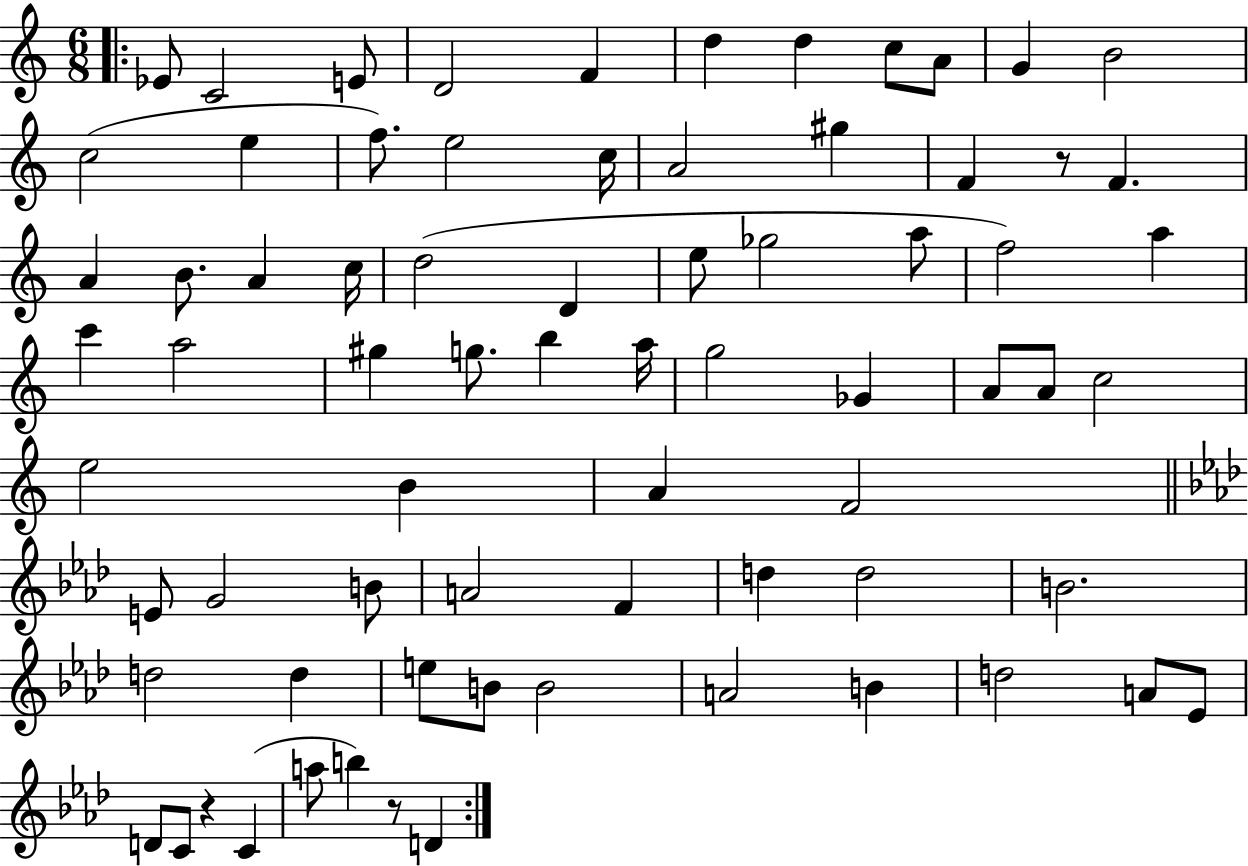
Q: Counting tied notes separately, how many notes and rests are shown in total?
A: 73